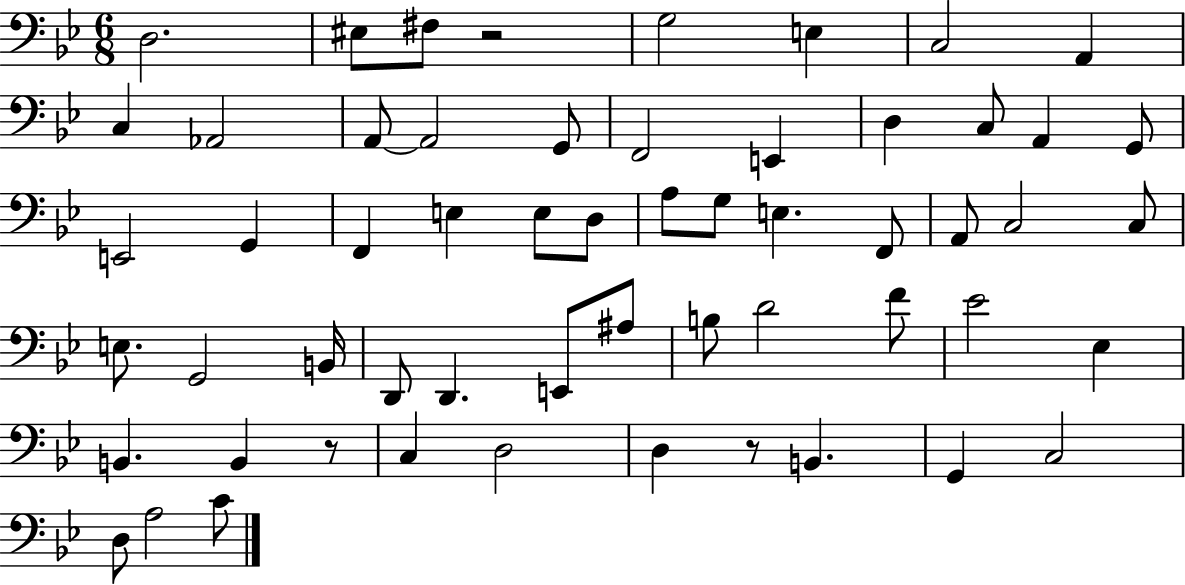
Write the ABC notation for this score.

X:1
T:
M:6/8
L:1/8
K:Bb clef=bass
D,6 | ^E, ^F, z4 | G,4 =E,2 | C,4 A,,2 |
C,2 _A,,4 | A,,- A,,4 G,, | F,,4 =E,,2 | D,2 C, A,,2 G,, |
=E,,4 G,,2 | F,,2 =E,2 =E, D, | A, G, =E,3 F,, | A,, C,4 C, |
=E,3/2 G,,4 =B,,/2 | D,, D,,3 =E,, ^A, | =B, D4 F | E4 E,2 |
=B,,3 =B,,2 z | C,2 D,4 | D,2 z =B,,3 | G,,2 C,4 |
D, A,4 C |]